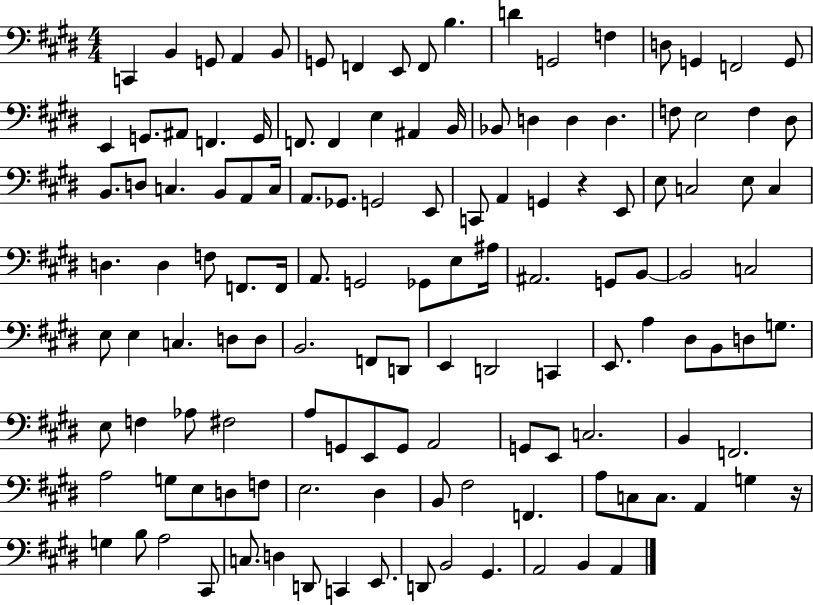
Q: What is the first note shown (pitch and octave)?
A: C2